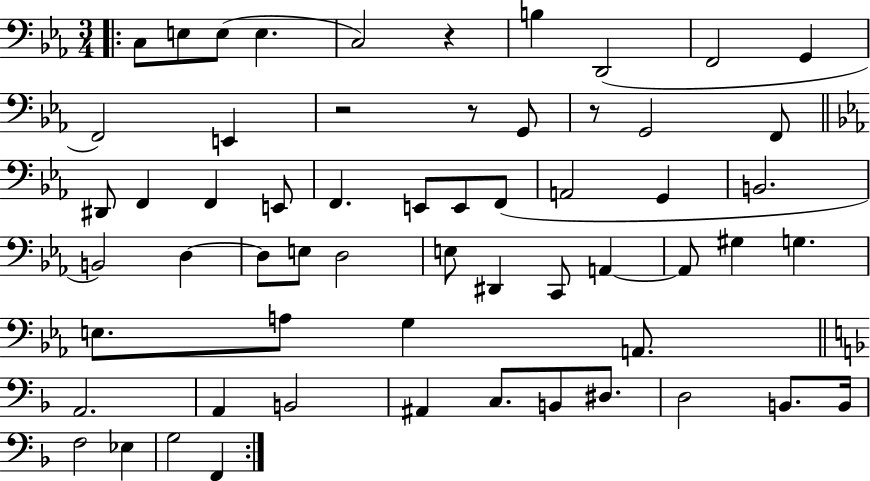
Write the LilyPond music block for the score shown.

{
  \clef bass
  \numericTimeSignature
  \time 3/4
  \key ees \major
  \repeat volta 2 { \bar ".|:" c8 e8 e8( e4. | c2) r4 | b4 d,2( | f,2 g,4 | \break f,2) e,4 | r2 r8 g,8 | r8 g,2 f,8 | \bar "||" \break \key ees \major dis,8 f,4 f,4 e,8 | f,4. e,8 e,8 f,8( | a,2 g,4 | b,2. | \break b,2) d4~ | d8 e8 d2 | e8 dis,4 c,8 a,4~ | a,8 gis4 g4. | \break e8. a8 g4 a,8. | \bar "||" \break \key d \minor a,2. | a,4 b,2 | ais,4 c8. b,8 dis8. | d2 b,8. b,16 | \break f2 ees4 | g2 f,4 | }
}